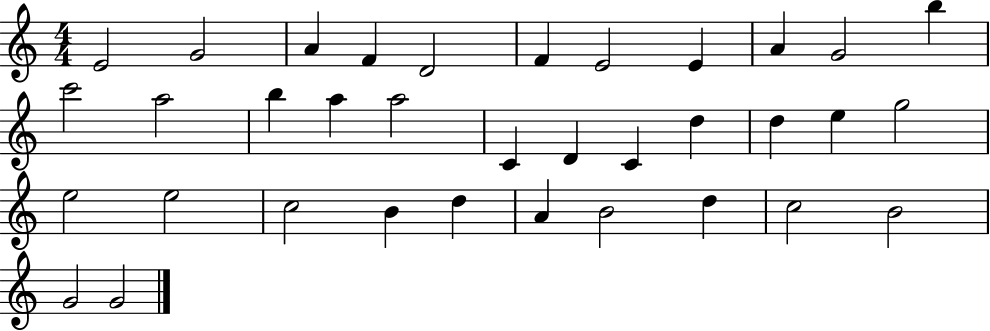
X:1
T:
M:4/4
L:1/8
K:C
E4 G4 | A2 F2 D4 | F2 E4 E2 | A2 G4 b2 |
c'4 a4 | b2 a2 a4 | C2 D2 C2 d2 | d2 e2 g4 |
e4 e4 | c4 B2 d2 | A2 B4 d2 | c4 B4 |
G4 G4 |]